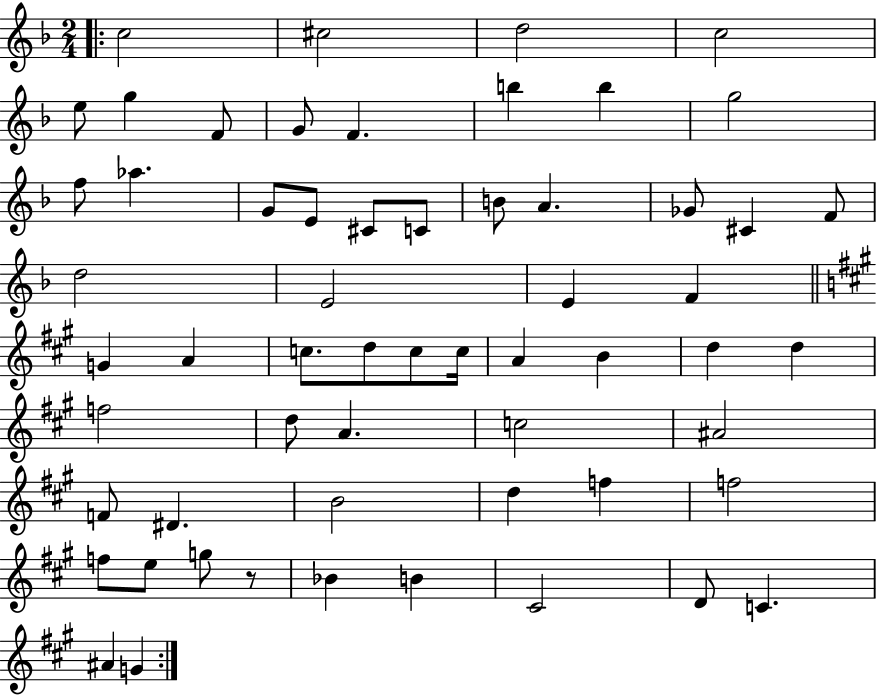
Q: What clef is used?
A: treble